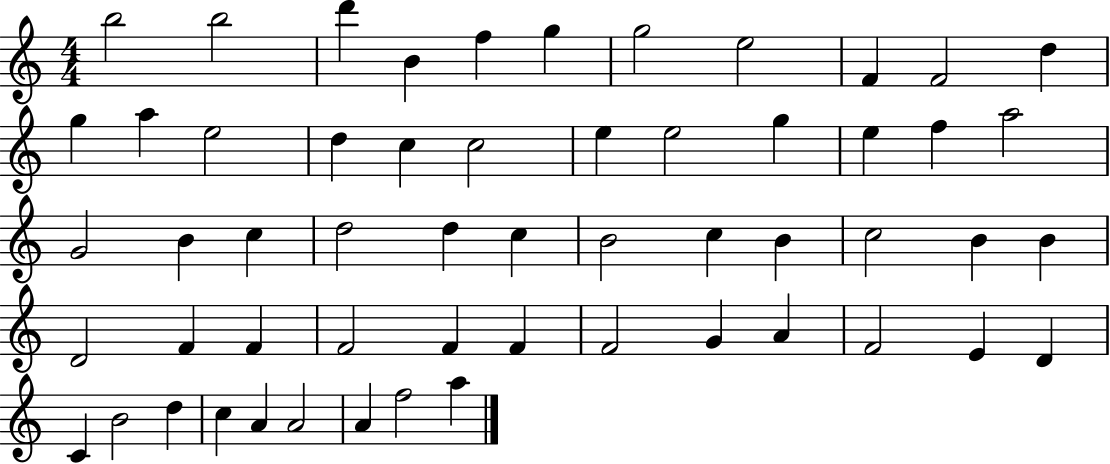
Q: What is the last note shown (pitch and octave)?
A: A5